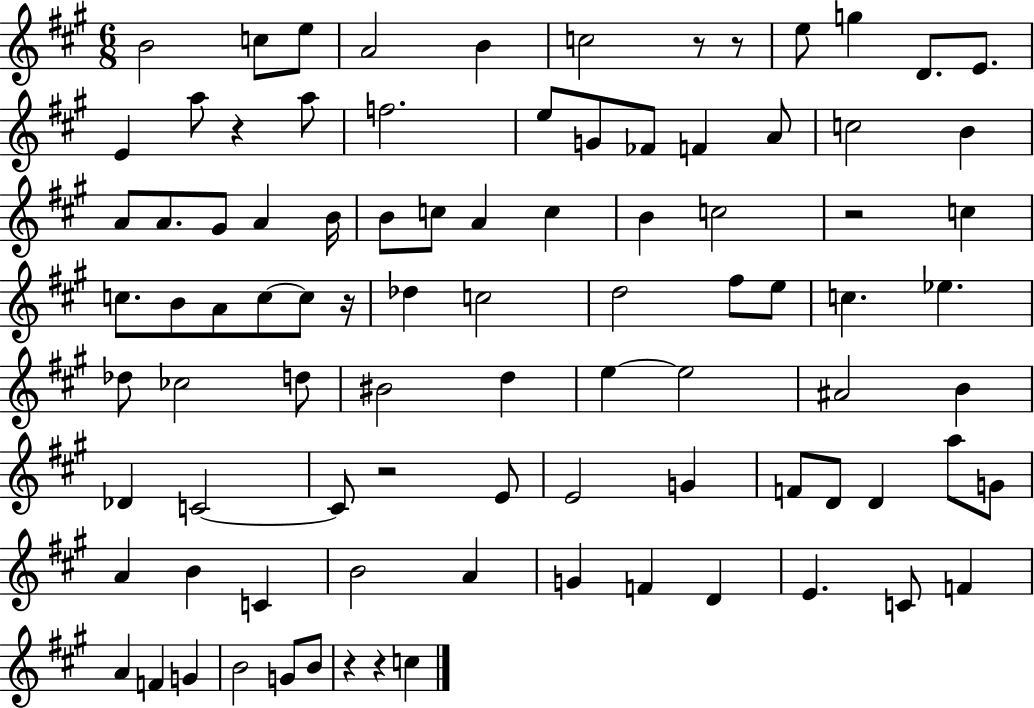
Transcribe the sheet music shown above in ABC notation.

X:1
T:
M:6/8
L:1/8
K:A
B4 =c e | A4 B2 | =c4 z z | e =g2 D3/2 E3/2 |
E2 a z2 a | =f6 | e =G _F =F2 A | =c4 B2 |
A A3/2 G A2 B/2 | B =c A2 =c2 | B2 =c4 | z4 =c2 |
=c3/2 B A =c- =c z/2 | _d2 =c4 | d4 f e | =c3 _e3 |
_d _c4 =d | ^B4 d2 | e2- e4 | ^A4 B2 |
_D2 =C4- | =C z4 E | E4 =G2 | =F D D2 a =G |
A2 B2 =C2 | B4 A2 | =G2 =F2 D2 | E3 =C =F2 |
A2 =F2 =G2 | B4 =G B | z2 z2 =c2 |]